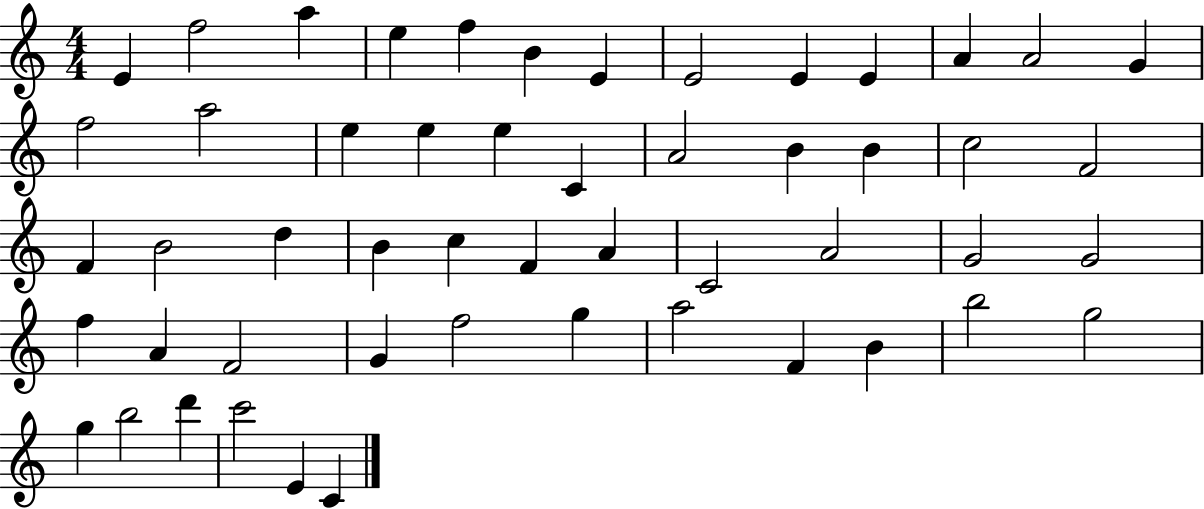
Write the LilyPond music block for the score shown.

{
  \clef treble
  \numericTimeSignature
  \time 4/4
  \key c \major
  e'4 f''2 a''4 | e''4 f''4 b'4 e'4 | e'2 e'4 e'4 | a'4 a'2 g'4 | \break f''2 a''2 | e''4 e''4 e''4 c'4 | a'2 b'4 b'4 | c''2 f'2 | \break f'4 b'2 d''4 | b'4 c''4 f'4 a'4 | c'2 a'2 | g'2 g'2 | \break f''4 a'4 f'2 | g'4 f''2 g''4 | a''2 f'4 b'4 | b''2 g''2 | \break g''4 b''2 d'''4 | c'''2 e'4 c'4 | \bar "|."
}